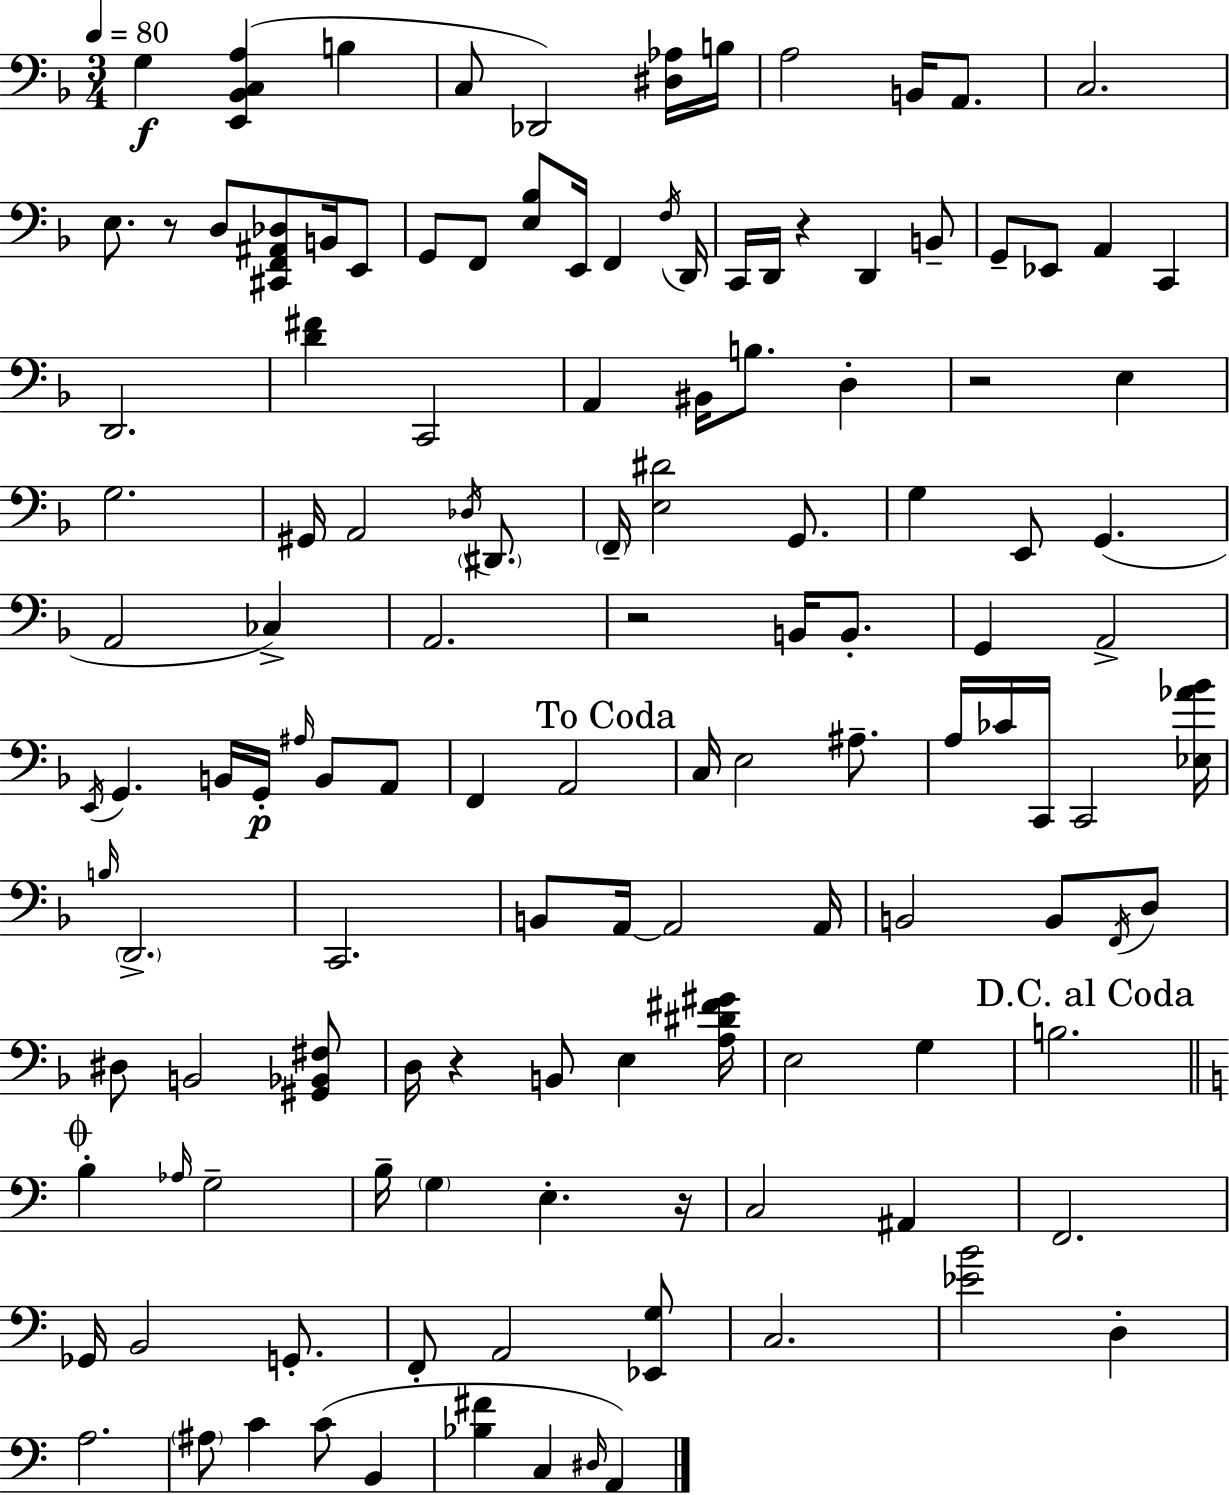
X:1
T:
M:3/4
L:1/8
Q:1/4=80
K:F clef=bass
!f!G,2 ([E,,B,,C,A,]2 =B,2 | C, _D,,4) [^D,_A,]/2 =B,/2 | A,4 =B,,/2 A,,3/2 | C,6 |
E,3/2 z D, [^C,,F,,^A,,_D,] =B,,/2 E,, | G,, F,, [E,B,] E,,/2 F,,2 {/F,/2} D,,/2 | C,,/2 D,,/2 z2 D,,2 !tenuto!=B,, | !tenuto!G,, _E,, A,,2 C,,2 |
D,,6 | [D^F]2 C,,4 | A,,2 ^B,,/2 =B,3/2 .D,2 | z4 E,2 |
G,6 | ^G,,/2 A,,4 {/_D,/2} ^D,,3/2 | !tenuto!F,,/2 [E,^D]4 G,,3/2 | G,2 E,, (G,,3 |
A,,4 !accent!_C,2) | A,,6 | z4 =B,,/2 .=B,,3/2 | G,,2 !accent!A,,4 |
{/E,,/2} G,,3 =B,,/2 !p!.G,,/2 {^A,/2} =B,, =A,, | F,,2 A,,4 "^To Coda"| C,/2 E,4 !tenuto!^A,3/2 | A,/2 _C/2 =C,,/2 =C,,4 [_E,_AB]/2 |
{=B,/2} !accent!D,,6 | C,,6 | =B,, A,,/2- A,,4 A,,/2 | =B,,4 =B,, {/F,,/2} D, |
^D, =B,,4 [^G,,_B,,^F,] | D,/2 z2 =B,, E,2 [A,^D^F^G]/2 | E,4 G,2 | =B,6 "^D.C. al Coda"||
K:C clef=bass
!coda!.B,2 {_A,/2} !tenuto!G,4 | !tenuto!B,/2 G,2 .E,3 z/2 | C,4 ^A,,2 | F,,6 |
_G,,/2 B,,4 .=G,,3/2 | .F,, A,,4 [_E,,G,] | C,6 | [_EB]4 .D,2 |
A,6 | ^A, C2 (C B,,2 | [_B,^F]2 C,2 {^D,/2} A,,2) |]